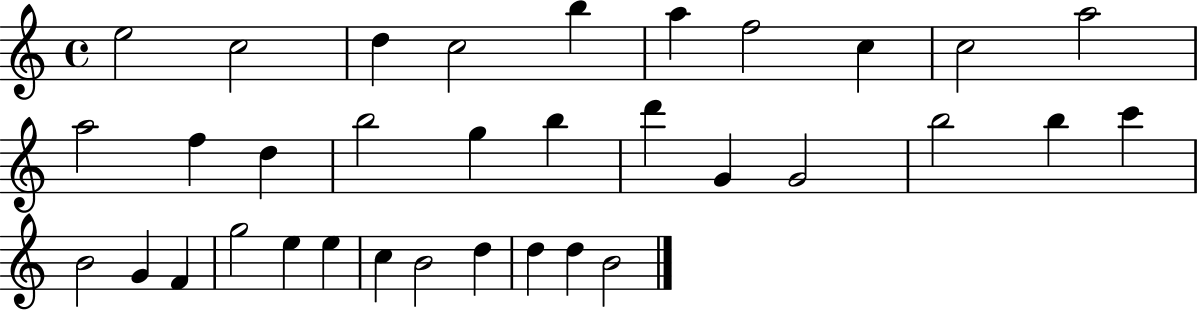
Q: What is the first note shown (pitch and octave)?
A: E5